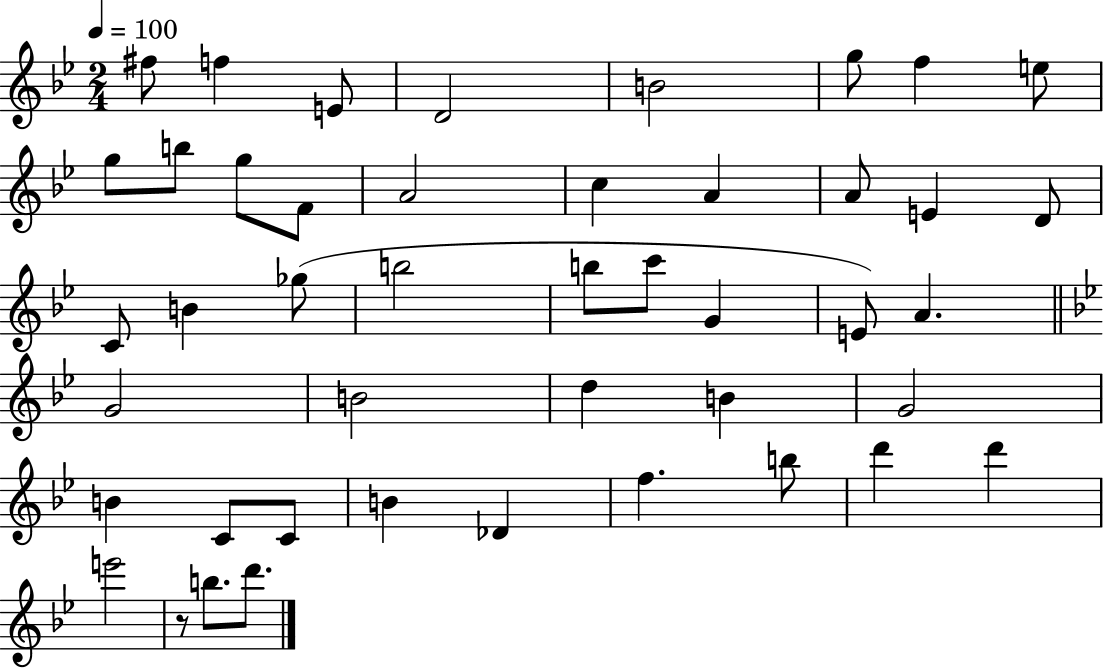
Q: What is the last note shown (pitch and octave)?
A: D6